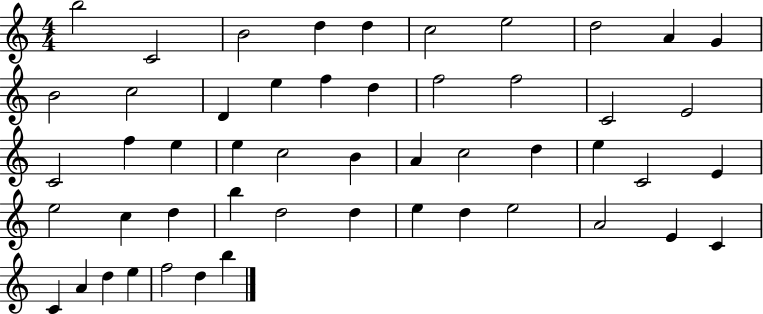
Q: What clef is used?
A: treble